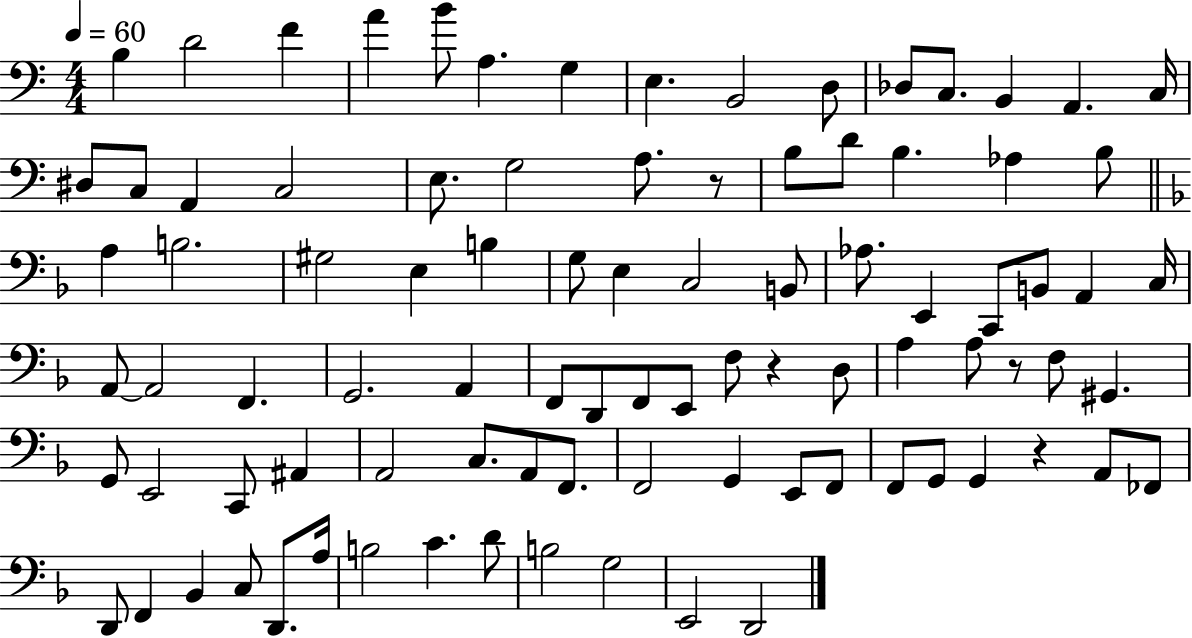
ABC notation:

X:1
T:
M:4/4
L:1/8
Q:1/4=60
K:C clef=bass
B,2 D4 F2 | A2 B A,3 G,2 | E,3 B,,4 D, | _D, C,3/2 B,,2 A,,3 C,/2 |
^D, C, A,,2 C,4 | E,3/2 G,4 A,3/2 z | B, D B,3 _A,2 B, ||
K:F clef=bass
A,2 =B,6 | ^G,4 E,2 =B,2 | G, E,2 C,4 =B,, | _A,3/2 E,,2 C,, =B,, =A,,2 C,/2 |
A,,- A,,4 F,,3 | G,,6 A,,2 | F,, D,, F,, E,, F, z2 D, | A,2 A, z F, ^G,,3 |
G,, E,,4 C,, ^A,,2 | A,,4 C,3/2 A,, F,,3/2 | F,,4 G,,2 E,, F,, | F,, G,, G,,2 z2 A,, _F,, |
D,, F,,2 B,,2 C, D,,3/2 A,/2 | =B,4 C3 D | =B,4 G,4 | E,,4 D,,4 |]